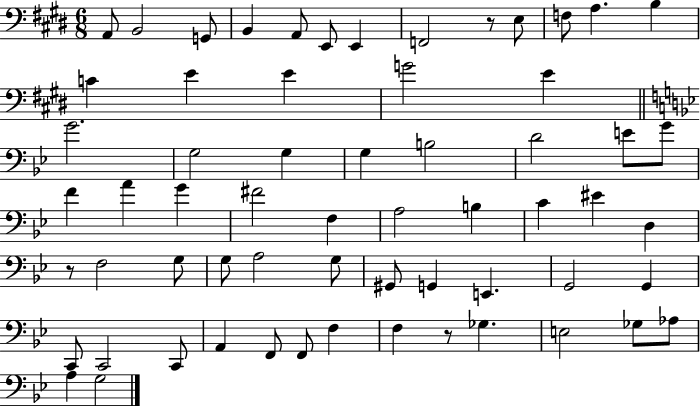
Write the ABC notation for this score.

X:1
T:
M:6/8
L:1/8
K:E clef=bass
A,, B,,4 =G,, | B,,2 A,, E,, E,,2 | =F,,4 z E, | =F, A,3 B,2 |
=C2 E2 E2 | =G4 E2 ||
K:Bb clef=bass
G6 | G,4 G,2 | G,2 =B,4 | D4 =E G |
F2 A2 G2 | ^F4 =F,2 | A,4 =B,2 | C2 ^E2 D,2 |
z F,4 G, | G, A,4 G, | ^G,, =G,,2 =E,,3 | G,,4 G,,2 |
C,, C,,4 C,, | A,,2 F,, F,, F,2 | F,2 z _G,3 | =E,4 _G, _A, |
A,2 G,4 |]